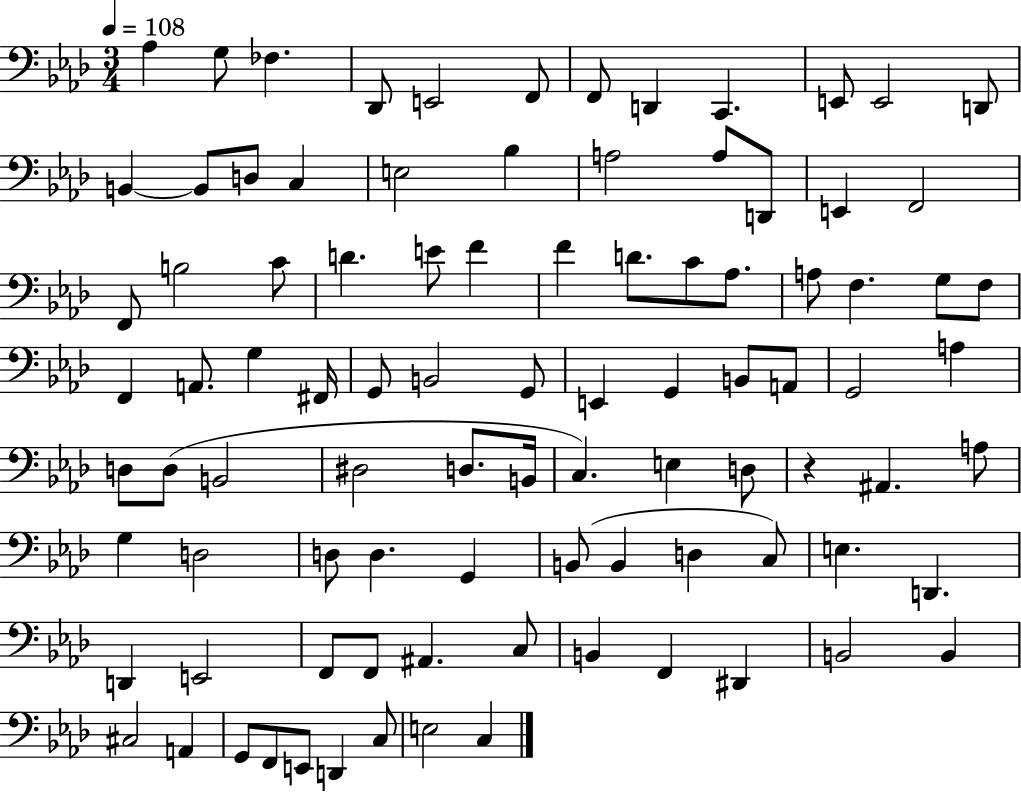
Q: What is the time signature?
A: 3/4